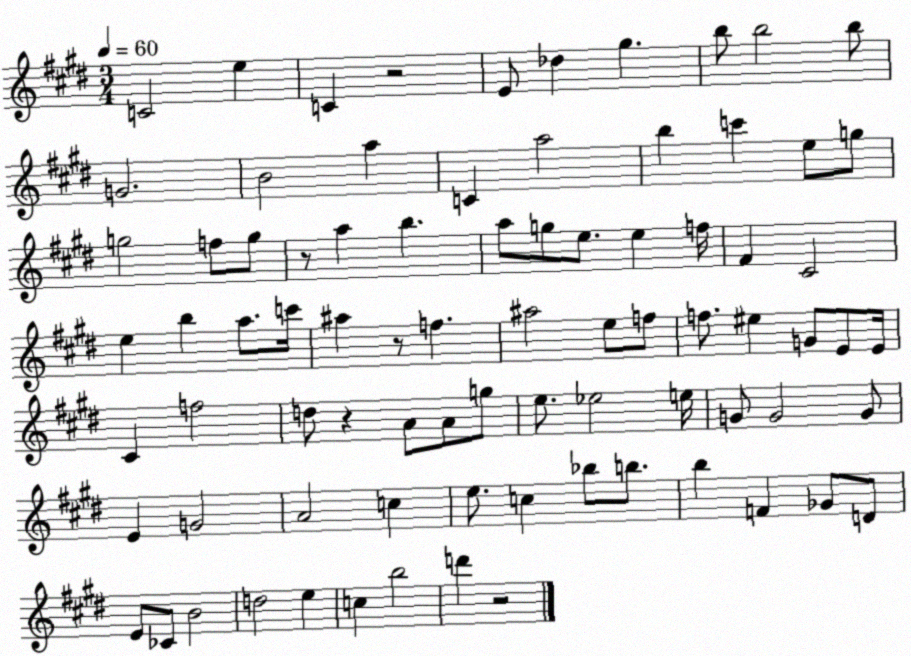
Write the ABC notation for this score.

X:1
T:
M:3/4
L:1/8
Q:1/4=60
K:E
=C4 e2 | =C2 z4 | E _d2 g3 | b b4 b |
=G6 | B4 a2 | =C2 a4 | b2 =c'2 e =g |
=g4 =f =g | z a2 b3 | a =g e3/2 e2 =f/2 | F2 C4 |
e2 b2 a3/2 =c'/2 | ^a2 z =f3 | ^a4 e =f | =f3/2 ^e2 =G =E =E/2 |
C2 =f4 | =d z2 A A =g | e3/2 _e4 =e/2 | =G =G4 =G |
E2 =G4 | A4 =c2 | e3/2 =c2 _b =b3/2 | b2 =F2 _G =D |
E _C B4 | =d4 e2 | =c2 b4 | =d'2 z4 |]